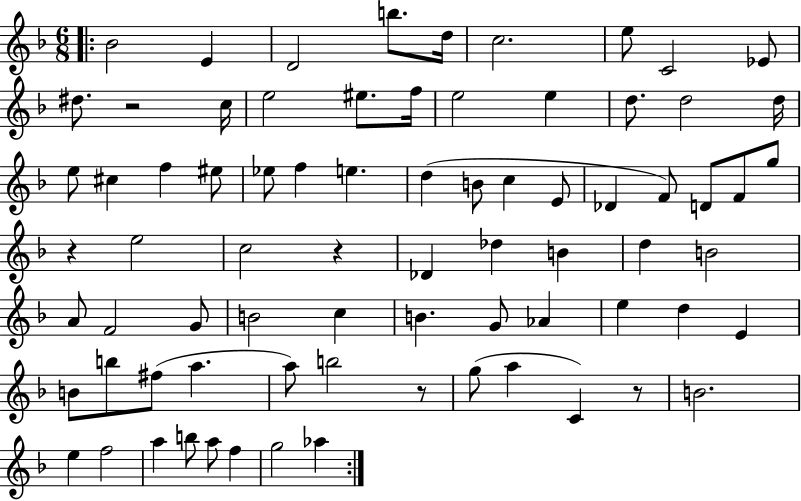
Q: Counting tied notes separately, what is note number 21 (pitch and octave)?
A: C#5